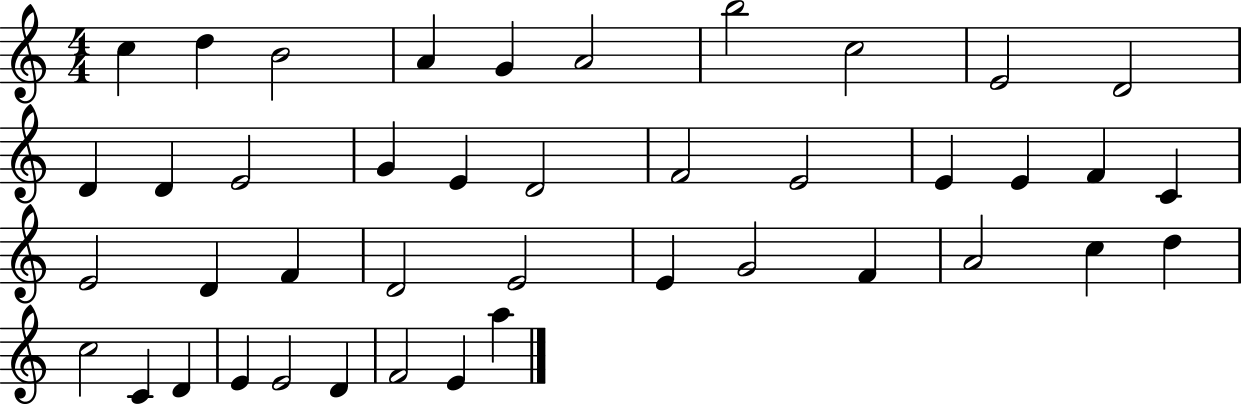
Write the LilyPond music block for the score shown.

{
  \clef treble
  \numericTimeSignature
  \time 4/4
  \key c \major
  c''4 d''4 b'2 | a'4 g'4 a'2 | b''2 c''2 | e'2 d'2 | \break d'4 d'4 e'2 | g'4 e'4 d'2 | f'2 e'2 | e'4 e'4 f'4 c'4 | \break e'2 d'4 f'4 | d'2 e'2 | e'4 g'2 f'4 | a'2 c''4 d''4 | \break c''2 c'4 d'4 | e'4 e'2 d'4 | f'2 e'4 a''4 | \bar "|."
}